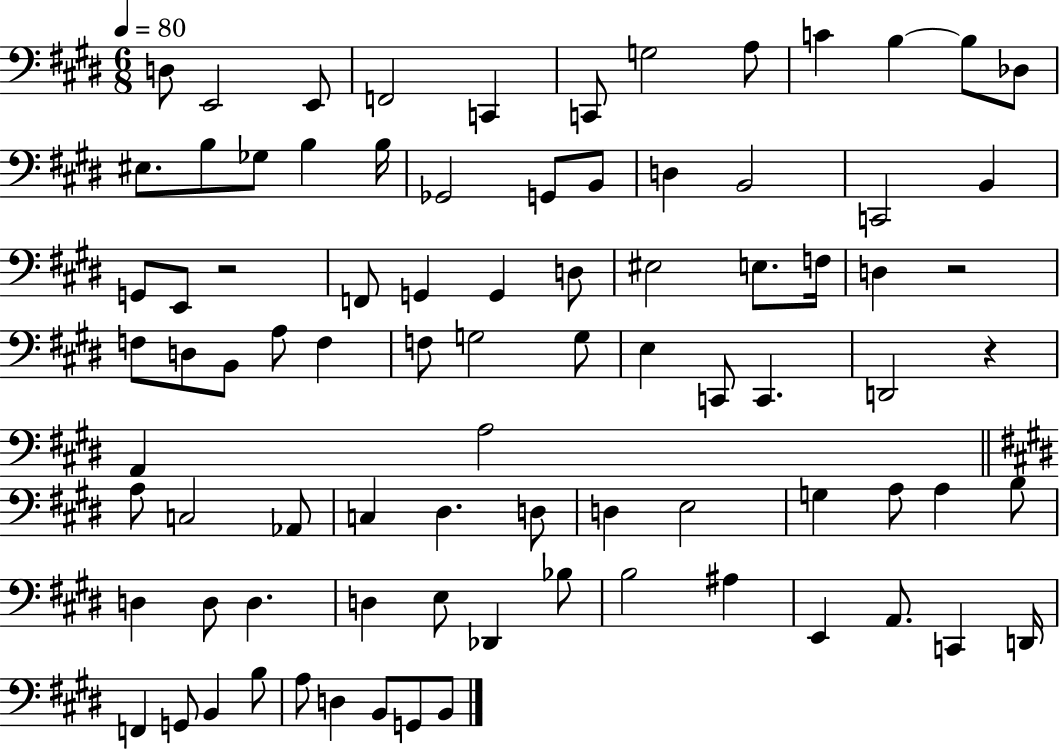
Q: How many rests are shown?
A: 3